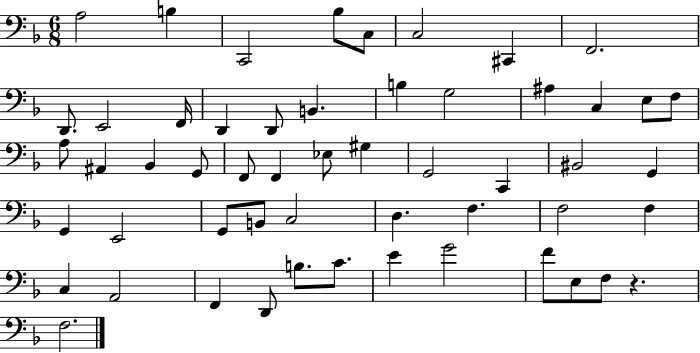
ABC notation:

X:1
T:
M:6/8
L:1/8
K:F clef=bass
A,4 =B,2 | C,,4 B, C, | C,4 ^C,,2 | F,,6 |
D,,3/2 E,,4 F,,/2 | D,,2 D,, =B,,3 | =B,2 G,4 | ^A,2 C,2 E, F, |
A, ^A,,2 B,,2 G,, | F,, F,,2 _E, ^G,2 | G,,4 C,,2 | ^B,,4 G,,2 |
G,,2 E,,4 | G,, =B,, C,4 | D,3 F,3 | F,4 F,2 |
C,2 A,,4 | F,,2 D,, =B,3/2 C3/2 | E2 G4 | F E, F, z3 |
F,6 |]